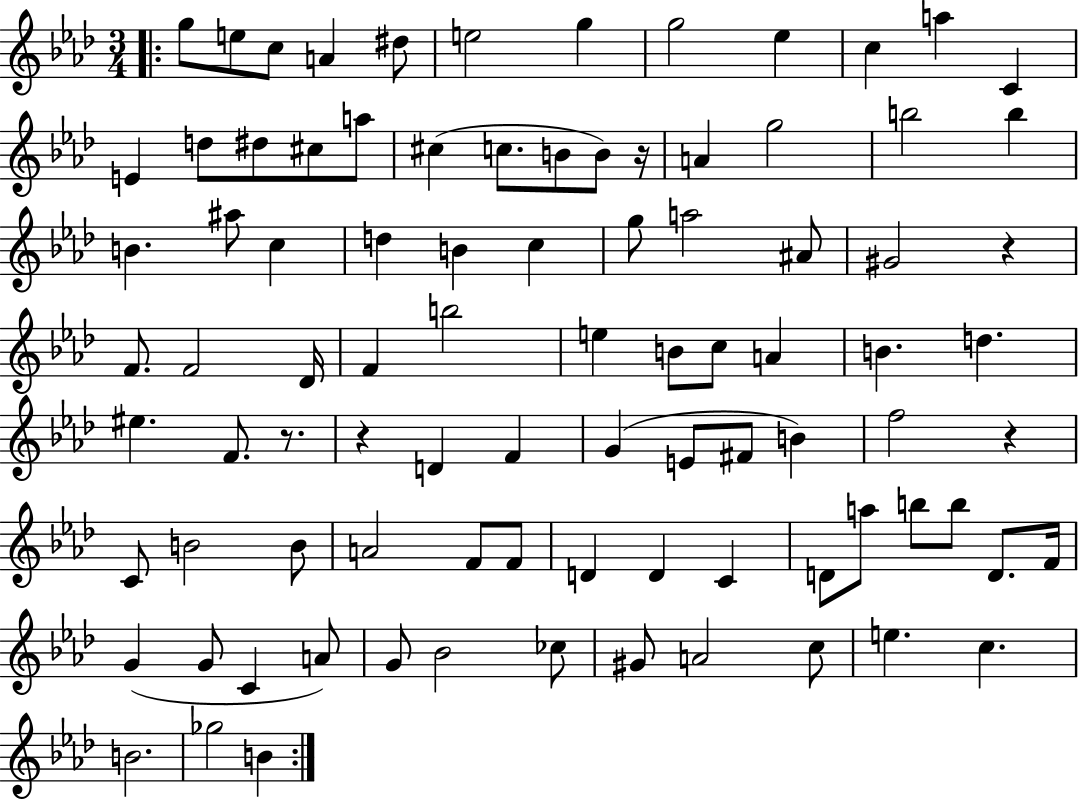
{
  \clef treble
  \numericTimeSignature
  \time 3/4
  \key aes \major
  \repeat volta 2 { \bar ".|:" g''8 e''8 c''8 a'4 dis''8 | e''2 g''4 | g''2 ees''4 | c''4 a''4 c'4 | \break e'4 d''8 dis''8 cis''8 a''8 | cis''4( c''8. b'8 b'8) r16 | a'4 g''2 | b''2 b''4 | \break b'4. ais''8 c''4 | d''4 b'4 c''4 | g''8 a''2 ais'8 | gis'2 r4 | \break f'8. f'2 des'16 | f'4 b''2 | e''4 b'8 c''8 a'4 | b'4. d''4. | \break eis''4. f'8. r8. | r4 d'4 f'4 | g'4( e'8 fis'8 b'4) | f''2 r4 | \break c'8 b'2 b'8 | a'2 f'8 f'8 | d'4 d'4 c'4 | d'8 a''8 b''8 b''8 d'8. f'16 | \break g'4( g'8 c'4 a'8) | g'8 bes'2 ces''8 | gis'8 a'2 c''8 | e''4. c''4. | \break b'2. | ges''2 b'4 | }
}